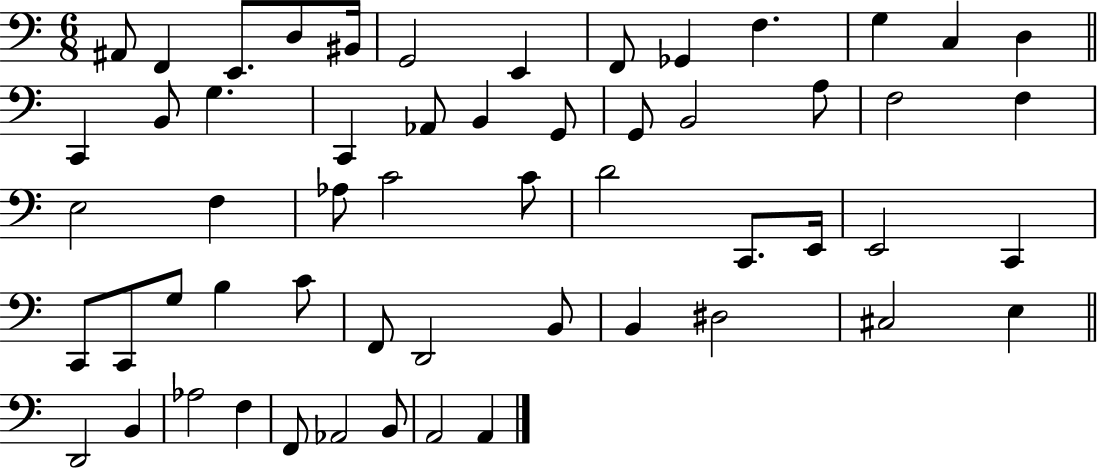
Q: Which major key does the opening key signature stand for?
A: C major